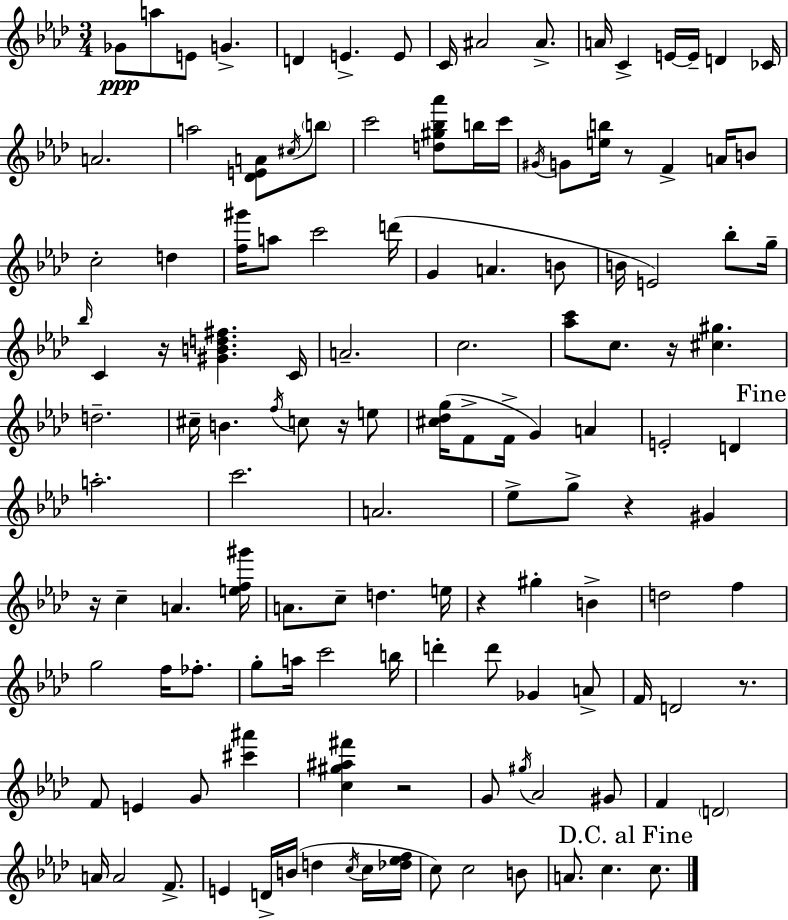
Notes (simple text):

Gb4/e A5/e E4/e G4/q. D4/q E4/q. E4/e C4/s A#4/h A#4/e. A4/s C4/q E4/s E4/s D4/q Cb4/s A4/h. A5/h [Db4,E4,A4]/e {C#5/s} B5/e C6/h [D5,G#5,Bb5,Ab6]/e B5/s C6/s {G#4/s} G4/e [E5,B5]/s R/e F4/q A4/s B4/e C5/h D5/q [F5,G#6]/s A5/e C6/h D6/s G4/q A4/q. B4/e B4/s E4/h Bb5/e G5/s {Bb5/s} C4/q R/s [G#4,B4,D5,F#5]/q. C4/s A4/h. C5/h. [Ab5,C6]/e C5/e. R/s [C#5,G#5]/q. D5/h. C#5/s B4/q. {F5/s} C5/e R/s E5/e [C#5,Db5,G5]/s F4/e F4/s G4/q A4/q E4/h D4/q A5/h. C6/h. A4/h. Eb5/e G5/e R/q G#4/q R/s C5/q A4/q. [E5,F5,G#6]/s A4/e. C5/e D5/q. E5/s R/q G#5/q B4/q D5/h F5/q G5/h F5/s Fb5/e. G5/e A5/s C6/h B5/s D6/q D6/e Gb4/q A4/e F4/s D4/h R/e. F4/e E4/q G4/e [C#6,A#6]/q [C5,G#5,A#5,F#6]/q R/h G4/e {G#5/s} Ab4/h G#4/e F4/q D4/h A4/s A4/h F4/e. E4/q D4/s B4/s D5/q {C5/s} C5/s [Db5,Eb5,F5]/s C5/e C5/h B4/e A4/e. C5/q. C5/e.